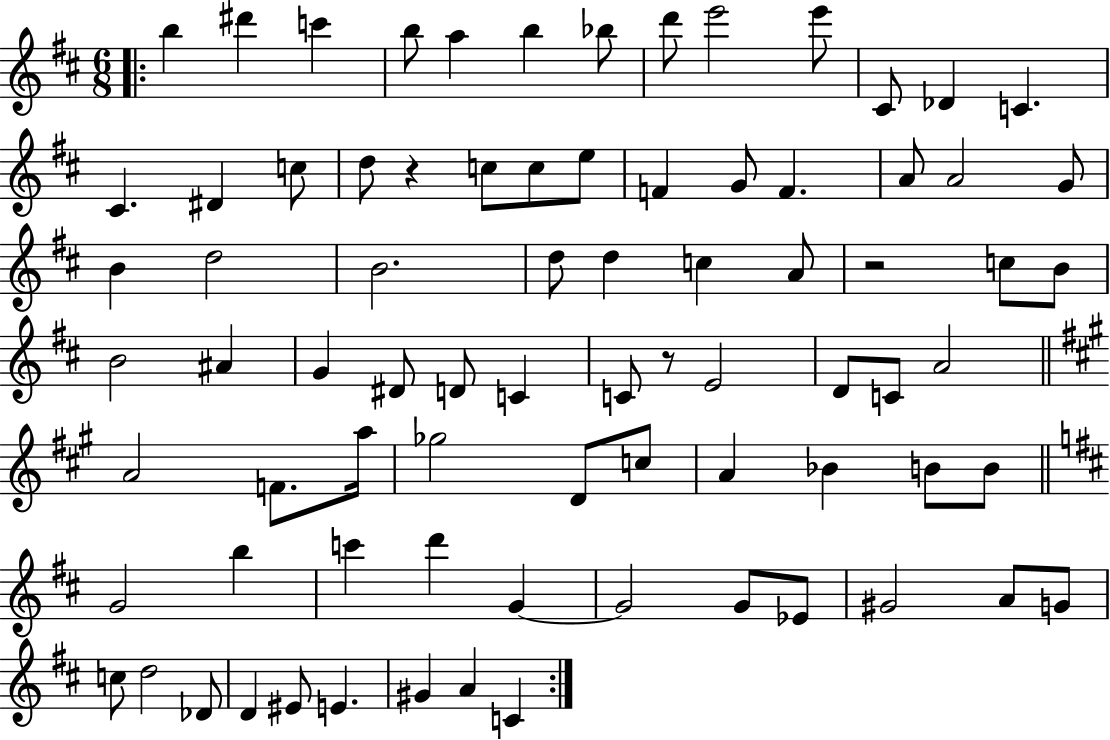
X:1
T:
M:6/8
L:1/8
K:D
|: b2 ^d'2 =c'2 | b a2 b2 _b | d' e'4 e' | C _D2 =C3 |
C3 ^D2 =c | d z2 =c =c e | =F2 G =F3 | A A4 G |
B2 d4 | B6 | d d2 =c2 A | z4 =c B |
B4 ^A2 | G2 ^D =D =C2 | =C z E4 | D =C A4 ||
K:A
A4 =F3/2 a/2 | _g4 D =c | A2 _B2 =B =B ||
K:Bm
G4 b2 | =c'2 d'2 G2- | G4 G _E | ^G4 A =G |
=c d4 _D | D2 ^E =E3 | ^G2 A2 =C2 :|